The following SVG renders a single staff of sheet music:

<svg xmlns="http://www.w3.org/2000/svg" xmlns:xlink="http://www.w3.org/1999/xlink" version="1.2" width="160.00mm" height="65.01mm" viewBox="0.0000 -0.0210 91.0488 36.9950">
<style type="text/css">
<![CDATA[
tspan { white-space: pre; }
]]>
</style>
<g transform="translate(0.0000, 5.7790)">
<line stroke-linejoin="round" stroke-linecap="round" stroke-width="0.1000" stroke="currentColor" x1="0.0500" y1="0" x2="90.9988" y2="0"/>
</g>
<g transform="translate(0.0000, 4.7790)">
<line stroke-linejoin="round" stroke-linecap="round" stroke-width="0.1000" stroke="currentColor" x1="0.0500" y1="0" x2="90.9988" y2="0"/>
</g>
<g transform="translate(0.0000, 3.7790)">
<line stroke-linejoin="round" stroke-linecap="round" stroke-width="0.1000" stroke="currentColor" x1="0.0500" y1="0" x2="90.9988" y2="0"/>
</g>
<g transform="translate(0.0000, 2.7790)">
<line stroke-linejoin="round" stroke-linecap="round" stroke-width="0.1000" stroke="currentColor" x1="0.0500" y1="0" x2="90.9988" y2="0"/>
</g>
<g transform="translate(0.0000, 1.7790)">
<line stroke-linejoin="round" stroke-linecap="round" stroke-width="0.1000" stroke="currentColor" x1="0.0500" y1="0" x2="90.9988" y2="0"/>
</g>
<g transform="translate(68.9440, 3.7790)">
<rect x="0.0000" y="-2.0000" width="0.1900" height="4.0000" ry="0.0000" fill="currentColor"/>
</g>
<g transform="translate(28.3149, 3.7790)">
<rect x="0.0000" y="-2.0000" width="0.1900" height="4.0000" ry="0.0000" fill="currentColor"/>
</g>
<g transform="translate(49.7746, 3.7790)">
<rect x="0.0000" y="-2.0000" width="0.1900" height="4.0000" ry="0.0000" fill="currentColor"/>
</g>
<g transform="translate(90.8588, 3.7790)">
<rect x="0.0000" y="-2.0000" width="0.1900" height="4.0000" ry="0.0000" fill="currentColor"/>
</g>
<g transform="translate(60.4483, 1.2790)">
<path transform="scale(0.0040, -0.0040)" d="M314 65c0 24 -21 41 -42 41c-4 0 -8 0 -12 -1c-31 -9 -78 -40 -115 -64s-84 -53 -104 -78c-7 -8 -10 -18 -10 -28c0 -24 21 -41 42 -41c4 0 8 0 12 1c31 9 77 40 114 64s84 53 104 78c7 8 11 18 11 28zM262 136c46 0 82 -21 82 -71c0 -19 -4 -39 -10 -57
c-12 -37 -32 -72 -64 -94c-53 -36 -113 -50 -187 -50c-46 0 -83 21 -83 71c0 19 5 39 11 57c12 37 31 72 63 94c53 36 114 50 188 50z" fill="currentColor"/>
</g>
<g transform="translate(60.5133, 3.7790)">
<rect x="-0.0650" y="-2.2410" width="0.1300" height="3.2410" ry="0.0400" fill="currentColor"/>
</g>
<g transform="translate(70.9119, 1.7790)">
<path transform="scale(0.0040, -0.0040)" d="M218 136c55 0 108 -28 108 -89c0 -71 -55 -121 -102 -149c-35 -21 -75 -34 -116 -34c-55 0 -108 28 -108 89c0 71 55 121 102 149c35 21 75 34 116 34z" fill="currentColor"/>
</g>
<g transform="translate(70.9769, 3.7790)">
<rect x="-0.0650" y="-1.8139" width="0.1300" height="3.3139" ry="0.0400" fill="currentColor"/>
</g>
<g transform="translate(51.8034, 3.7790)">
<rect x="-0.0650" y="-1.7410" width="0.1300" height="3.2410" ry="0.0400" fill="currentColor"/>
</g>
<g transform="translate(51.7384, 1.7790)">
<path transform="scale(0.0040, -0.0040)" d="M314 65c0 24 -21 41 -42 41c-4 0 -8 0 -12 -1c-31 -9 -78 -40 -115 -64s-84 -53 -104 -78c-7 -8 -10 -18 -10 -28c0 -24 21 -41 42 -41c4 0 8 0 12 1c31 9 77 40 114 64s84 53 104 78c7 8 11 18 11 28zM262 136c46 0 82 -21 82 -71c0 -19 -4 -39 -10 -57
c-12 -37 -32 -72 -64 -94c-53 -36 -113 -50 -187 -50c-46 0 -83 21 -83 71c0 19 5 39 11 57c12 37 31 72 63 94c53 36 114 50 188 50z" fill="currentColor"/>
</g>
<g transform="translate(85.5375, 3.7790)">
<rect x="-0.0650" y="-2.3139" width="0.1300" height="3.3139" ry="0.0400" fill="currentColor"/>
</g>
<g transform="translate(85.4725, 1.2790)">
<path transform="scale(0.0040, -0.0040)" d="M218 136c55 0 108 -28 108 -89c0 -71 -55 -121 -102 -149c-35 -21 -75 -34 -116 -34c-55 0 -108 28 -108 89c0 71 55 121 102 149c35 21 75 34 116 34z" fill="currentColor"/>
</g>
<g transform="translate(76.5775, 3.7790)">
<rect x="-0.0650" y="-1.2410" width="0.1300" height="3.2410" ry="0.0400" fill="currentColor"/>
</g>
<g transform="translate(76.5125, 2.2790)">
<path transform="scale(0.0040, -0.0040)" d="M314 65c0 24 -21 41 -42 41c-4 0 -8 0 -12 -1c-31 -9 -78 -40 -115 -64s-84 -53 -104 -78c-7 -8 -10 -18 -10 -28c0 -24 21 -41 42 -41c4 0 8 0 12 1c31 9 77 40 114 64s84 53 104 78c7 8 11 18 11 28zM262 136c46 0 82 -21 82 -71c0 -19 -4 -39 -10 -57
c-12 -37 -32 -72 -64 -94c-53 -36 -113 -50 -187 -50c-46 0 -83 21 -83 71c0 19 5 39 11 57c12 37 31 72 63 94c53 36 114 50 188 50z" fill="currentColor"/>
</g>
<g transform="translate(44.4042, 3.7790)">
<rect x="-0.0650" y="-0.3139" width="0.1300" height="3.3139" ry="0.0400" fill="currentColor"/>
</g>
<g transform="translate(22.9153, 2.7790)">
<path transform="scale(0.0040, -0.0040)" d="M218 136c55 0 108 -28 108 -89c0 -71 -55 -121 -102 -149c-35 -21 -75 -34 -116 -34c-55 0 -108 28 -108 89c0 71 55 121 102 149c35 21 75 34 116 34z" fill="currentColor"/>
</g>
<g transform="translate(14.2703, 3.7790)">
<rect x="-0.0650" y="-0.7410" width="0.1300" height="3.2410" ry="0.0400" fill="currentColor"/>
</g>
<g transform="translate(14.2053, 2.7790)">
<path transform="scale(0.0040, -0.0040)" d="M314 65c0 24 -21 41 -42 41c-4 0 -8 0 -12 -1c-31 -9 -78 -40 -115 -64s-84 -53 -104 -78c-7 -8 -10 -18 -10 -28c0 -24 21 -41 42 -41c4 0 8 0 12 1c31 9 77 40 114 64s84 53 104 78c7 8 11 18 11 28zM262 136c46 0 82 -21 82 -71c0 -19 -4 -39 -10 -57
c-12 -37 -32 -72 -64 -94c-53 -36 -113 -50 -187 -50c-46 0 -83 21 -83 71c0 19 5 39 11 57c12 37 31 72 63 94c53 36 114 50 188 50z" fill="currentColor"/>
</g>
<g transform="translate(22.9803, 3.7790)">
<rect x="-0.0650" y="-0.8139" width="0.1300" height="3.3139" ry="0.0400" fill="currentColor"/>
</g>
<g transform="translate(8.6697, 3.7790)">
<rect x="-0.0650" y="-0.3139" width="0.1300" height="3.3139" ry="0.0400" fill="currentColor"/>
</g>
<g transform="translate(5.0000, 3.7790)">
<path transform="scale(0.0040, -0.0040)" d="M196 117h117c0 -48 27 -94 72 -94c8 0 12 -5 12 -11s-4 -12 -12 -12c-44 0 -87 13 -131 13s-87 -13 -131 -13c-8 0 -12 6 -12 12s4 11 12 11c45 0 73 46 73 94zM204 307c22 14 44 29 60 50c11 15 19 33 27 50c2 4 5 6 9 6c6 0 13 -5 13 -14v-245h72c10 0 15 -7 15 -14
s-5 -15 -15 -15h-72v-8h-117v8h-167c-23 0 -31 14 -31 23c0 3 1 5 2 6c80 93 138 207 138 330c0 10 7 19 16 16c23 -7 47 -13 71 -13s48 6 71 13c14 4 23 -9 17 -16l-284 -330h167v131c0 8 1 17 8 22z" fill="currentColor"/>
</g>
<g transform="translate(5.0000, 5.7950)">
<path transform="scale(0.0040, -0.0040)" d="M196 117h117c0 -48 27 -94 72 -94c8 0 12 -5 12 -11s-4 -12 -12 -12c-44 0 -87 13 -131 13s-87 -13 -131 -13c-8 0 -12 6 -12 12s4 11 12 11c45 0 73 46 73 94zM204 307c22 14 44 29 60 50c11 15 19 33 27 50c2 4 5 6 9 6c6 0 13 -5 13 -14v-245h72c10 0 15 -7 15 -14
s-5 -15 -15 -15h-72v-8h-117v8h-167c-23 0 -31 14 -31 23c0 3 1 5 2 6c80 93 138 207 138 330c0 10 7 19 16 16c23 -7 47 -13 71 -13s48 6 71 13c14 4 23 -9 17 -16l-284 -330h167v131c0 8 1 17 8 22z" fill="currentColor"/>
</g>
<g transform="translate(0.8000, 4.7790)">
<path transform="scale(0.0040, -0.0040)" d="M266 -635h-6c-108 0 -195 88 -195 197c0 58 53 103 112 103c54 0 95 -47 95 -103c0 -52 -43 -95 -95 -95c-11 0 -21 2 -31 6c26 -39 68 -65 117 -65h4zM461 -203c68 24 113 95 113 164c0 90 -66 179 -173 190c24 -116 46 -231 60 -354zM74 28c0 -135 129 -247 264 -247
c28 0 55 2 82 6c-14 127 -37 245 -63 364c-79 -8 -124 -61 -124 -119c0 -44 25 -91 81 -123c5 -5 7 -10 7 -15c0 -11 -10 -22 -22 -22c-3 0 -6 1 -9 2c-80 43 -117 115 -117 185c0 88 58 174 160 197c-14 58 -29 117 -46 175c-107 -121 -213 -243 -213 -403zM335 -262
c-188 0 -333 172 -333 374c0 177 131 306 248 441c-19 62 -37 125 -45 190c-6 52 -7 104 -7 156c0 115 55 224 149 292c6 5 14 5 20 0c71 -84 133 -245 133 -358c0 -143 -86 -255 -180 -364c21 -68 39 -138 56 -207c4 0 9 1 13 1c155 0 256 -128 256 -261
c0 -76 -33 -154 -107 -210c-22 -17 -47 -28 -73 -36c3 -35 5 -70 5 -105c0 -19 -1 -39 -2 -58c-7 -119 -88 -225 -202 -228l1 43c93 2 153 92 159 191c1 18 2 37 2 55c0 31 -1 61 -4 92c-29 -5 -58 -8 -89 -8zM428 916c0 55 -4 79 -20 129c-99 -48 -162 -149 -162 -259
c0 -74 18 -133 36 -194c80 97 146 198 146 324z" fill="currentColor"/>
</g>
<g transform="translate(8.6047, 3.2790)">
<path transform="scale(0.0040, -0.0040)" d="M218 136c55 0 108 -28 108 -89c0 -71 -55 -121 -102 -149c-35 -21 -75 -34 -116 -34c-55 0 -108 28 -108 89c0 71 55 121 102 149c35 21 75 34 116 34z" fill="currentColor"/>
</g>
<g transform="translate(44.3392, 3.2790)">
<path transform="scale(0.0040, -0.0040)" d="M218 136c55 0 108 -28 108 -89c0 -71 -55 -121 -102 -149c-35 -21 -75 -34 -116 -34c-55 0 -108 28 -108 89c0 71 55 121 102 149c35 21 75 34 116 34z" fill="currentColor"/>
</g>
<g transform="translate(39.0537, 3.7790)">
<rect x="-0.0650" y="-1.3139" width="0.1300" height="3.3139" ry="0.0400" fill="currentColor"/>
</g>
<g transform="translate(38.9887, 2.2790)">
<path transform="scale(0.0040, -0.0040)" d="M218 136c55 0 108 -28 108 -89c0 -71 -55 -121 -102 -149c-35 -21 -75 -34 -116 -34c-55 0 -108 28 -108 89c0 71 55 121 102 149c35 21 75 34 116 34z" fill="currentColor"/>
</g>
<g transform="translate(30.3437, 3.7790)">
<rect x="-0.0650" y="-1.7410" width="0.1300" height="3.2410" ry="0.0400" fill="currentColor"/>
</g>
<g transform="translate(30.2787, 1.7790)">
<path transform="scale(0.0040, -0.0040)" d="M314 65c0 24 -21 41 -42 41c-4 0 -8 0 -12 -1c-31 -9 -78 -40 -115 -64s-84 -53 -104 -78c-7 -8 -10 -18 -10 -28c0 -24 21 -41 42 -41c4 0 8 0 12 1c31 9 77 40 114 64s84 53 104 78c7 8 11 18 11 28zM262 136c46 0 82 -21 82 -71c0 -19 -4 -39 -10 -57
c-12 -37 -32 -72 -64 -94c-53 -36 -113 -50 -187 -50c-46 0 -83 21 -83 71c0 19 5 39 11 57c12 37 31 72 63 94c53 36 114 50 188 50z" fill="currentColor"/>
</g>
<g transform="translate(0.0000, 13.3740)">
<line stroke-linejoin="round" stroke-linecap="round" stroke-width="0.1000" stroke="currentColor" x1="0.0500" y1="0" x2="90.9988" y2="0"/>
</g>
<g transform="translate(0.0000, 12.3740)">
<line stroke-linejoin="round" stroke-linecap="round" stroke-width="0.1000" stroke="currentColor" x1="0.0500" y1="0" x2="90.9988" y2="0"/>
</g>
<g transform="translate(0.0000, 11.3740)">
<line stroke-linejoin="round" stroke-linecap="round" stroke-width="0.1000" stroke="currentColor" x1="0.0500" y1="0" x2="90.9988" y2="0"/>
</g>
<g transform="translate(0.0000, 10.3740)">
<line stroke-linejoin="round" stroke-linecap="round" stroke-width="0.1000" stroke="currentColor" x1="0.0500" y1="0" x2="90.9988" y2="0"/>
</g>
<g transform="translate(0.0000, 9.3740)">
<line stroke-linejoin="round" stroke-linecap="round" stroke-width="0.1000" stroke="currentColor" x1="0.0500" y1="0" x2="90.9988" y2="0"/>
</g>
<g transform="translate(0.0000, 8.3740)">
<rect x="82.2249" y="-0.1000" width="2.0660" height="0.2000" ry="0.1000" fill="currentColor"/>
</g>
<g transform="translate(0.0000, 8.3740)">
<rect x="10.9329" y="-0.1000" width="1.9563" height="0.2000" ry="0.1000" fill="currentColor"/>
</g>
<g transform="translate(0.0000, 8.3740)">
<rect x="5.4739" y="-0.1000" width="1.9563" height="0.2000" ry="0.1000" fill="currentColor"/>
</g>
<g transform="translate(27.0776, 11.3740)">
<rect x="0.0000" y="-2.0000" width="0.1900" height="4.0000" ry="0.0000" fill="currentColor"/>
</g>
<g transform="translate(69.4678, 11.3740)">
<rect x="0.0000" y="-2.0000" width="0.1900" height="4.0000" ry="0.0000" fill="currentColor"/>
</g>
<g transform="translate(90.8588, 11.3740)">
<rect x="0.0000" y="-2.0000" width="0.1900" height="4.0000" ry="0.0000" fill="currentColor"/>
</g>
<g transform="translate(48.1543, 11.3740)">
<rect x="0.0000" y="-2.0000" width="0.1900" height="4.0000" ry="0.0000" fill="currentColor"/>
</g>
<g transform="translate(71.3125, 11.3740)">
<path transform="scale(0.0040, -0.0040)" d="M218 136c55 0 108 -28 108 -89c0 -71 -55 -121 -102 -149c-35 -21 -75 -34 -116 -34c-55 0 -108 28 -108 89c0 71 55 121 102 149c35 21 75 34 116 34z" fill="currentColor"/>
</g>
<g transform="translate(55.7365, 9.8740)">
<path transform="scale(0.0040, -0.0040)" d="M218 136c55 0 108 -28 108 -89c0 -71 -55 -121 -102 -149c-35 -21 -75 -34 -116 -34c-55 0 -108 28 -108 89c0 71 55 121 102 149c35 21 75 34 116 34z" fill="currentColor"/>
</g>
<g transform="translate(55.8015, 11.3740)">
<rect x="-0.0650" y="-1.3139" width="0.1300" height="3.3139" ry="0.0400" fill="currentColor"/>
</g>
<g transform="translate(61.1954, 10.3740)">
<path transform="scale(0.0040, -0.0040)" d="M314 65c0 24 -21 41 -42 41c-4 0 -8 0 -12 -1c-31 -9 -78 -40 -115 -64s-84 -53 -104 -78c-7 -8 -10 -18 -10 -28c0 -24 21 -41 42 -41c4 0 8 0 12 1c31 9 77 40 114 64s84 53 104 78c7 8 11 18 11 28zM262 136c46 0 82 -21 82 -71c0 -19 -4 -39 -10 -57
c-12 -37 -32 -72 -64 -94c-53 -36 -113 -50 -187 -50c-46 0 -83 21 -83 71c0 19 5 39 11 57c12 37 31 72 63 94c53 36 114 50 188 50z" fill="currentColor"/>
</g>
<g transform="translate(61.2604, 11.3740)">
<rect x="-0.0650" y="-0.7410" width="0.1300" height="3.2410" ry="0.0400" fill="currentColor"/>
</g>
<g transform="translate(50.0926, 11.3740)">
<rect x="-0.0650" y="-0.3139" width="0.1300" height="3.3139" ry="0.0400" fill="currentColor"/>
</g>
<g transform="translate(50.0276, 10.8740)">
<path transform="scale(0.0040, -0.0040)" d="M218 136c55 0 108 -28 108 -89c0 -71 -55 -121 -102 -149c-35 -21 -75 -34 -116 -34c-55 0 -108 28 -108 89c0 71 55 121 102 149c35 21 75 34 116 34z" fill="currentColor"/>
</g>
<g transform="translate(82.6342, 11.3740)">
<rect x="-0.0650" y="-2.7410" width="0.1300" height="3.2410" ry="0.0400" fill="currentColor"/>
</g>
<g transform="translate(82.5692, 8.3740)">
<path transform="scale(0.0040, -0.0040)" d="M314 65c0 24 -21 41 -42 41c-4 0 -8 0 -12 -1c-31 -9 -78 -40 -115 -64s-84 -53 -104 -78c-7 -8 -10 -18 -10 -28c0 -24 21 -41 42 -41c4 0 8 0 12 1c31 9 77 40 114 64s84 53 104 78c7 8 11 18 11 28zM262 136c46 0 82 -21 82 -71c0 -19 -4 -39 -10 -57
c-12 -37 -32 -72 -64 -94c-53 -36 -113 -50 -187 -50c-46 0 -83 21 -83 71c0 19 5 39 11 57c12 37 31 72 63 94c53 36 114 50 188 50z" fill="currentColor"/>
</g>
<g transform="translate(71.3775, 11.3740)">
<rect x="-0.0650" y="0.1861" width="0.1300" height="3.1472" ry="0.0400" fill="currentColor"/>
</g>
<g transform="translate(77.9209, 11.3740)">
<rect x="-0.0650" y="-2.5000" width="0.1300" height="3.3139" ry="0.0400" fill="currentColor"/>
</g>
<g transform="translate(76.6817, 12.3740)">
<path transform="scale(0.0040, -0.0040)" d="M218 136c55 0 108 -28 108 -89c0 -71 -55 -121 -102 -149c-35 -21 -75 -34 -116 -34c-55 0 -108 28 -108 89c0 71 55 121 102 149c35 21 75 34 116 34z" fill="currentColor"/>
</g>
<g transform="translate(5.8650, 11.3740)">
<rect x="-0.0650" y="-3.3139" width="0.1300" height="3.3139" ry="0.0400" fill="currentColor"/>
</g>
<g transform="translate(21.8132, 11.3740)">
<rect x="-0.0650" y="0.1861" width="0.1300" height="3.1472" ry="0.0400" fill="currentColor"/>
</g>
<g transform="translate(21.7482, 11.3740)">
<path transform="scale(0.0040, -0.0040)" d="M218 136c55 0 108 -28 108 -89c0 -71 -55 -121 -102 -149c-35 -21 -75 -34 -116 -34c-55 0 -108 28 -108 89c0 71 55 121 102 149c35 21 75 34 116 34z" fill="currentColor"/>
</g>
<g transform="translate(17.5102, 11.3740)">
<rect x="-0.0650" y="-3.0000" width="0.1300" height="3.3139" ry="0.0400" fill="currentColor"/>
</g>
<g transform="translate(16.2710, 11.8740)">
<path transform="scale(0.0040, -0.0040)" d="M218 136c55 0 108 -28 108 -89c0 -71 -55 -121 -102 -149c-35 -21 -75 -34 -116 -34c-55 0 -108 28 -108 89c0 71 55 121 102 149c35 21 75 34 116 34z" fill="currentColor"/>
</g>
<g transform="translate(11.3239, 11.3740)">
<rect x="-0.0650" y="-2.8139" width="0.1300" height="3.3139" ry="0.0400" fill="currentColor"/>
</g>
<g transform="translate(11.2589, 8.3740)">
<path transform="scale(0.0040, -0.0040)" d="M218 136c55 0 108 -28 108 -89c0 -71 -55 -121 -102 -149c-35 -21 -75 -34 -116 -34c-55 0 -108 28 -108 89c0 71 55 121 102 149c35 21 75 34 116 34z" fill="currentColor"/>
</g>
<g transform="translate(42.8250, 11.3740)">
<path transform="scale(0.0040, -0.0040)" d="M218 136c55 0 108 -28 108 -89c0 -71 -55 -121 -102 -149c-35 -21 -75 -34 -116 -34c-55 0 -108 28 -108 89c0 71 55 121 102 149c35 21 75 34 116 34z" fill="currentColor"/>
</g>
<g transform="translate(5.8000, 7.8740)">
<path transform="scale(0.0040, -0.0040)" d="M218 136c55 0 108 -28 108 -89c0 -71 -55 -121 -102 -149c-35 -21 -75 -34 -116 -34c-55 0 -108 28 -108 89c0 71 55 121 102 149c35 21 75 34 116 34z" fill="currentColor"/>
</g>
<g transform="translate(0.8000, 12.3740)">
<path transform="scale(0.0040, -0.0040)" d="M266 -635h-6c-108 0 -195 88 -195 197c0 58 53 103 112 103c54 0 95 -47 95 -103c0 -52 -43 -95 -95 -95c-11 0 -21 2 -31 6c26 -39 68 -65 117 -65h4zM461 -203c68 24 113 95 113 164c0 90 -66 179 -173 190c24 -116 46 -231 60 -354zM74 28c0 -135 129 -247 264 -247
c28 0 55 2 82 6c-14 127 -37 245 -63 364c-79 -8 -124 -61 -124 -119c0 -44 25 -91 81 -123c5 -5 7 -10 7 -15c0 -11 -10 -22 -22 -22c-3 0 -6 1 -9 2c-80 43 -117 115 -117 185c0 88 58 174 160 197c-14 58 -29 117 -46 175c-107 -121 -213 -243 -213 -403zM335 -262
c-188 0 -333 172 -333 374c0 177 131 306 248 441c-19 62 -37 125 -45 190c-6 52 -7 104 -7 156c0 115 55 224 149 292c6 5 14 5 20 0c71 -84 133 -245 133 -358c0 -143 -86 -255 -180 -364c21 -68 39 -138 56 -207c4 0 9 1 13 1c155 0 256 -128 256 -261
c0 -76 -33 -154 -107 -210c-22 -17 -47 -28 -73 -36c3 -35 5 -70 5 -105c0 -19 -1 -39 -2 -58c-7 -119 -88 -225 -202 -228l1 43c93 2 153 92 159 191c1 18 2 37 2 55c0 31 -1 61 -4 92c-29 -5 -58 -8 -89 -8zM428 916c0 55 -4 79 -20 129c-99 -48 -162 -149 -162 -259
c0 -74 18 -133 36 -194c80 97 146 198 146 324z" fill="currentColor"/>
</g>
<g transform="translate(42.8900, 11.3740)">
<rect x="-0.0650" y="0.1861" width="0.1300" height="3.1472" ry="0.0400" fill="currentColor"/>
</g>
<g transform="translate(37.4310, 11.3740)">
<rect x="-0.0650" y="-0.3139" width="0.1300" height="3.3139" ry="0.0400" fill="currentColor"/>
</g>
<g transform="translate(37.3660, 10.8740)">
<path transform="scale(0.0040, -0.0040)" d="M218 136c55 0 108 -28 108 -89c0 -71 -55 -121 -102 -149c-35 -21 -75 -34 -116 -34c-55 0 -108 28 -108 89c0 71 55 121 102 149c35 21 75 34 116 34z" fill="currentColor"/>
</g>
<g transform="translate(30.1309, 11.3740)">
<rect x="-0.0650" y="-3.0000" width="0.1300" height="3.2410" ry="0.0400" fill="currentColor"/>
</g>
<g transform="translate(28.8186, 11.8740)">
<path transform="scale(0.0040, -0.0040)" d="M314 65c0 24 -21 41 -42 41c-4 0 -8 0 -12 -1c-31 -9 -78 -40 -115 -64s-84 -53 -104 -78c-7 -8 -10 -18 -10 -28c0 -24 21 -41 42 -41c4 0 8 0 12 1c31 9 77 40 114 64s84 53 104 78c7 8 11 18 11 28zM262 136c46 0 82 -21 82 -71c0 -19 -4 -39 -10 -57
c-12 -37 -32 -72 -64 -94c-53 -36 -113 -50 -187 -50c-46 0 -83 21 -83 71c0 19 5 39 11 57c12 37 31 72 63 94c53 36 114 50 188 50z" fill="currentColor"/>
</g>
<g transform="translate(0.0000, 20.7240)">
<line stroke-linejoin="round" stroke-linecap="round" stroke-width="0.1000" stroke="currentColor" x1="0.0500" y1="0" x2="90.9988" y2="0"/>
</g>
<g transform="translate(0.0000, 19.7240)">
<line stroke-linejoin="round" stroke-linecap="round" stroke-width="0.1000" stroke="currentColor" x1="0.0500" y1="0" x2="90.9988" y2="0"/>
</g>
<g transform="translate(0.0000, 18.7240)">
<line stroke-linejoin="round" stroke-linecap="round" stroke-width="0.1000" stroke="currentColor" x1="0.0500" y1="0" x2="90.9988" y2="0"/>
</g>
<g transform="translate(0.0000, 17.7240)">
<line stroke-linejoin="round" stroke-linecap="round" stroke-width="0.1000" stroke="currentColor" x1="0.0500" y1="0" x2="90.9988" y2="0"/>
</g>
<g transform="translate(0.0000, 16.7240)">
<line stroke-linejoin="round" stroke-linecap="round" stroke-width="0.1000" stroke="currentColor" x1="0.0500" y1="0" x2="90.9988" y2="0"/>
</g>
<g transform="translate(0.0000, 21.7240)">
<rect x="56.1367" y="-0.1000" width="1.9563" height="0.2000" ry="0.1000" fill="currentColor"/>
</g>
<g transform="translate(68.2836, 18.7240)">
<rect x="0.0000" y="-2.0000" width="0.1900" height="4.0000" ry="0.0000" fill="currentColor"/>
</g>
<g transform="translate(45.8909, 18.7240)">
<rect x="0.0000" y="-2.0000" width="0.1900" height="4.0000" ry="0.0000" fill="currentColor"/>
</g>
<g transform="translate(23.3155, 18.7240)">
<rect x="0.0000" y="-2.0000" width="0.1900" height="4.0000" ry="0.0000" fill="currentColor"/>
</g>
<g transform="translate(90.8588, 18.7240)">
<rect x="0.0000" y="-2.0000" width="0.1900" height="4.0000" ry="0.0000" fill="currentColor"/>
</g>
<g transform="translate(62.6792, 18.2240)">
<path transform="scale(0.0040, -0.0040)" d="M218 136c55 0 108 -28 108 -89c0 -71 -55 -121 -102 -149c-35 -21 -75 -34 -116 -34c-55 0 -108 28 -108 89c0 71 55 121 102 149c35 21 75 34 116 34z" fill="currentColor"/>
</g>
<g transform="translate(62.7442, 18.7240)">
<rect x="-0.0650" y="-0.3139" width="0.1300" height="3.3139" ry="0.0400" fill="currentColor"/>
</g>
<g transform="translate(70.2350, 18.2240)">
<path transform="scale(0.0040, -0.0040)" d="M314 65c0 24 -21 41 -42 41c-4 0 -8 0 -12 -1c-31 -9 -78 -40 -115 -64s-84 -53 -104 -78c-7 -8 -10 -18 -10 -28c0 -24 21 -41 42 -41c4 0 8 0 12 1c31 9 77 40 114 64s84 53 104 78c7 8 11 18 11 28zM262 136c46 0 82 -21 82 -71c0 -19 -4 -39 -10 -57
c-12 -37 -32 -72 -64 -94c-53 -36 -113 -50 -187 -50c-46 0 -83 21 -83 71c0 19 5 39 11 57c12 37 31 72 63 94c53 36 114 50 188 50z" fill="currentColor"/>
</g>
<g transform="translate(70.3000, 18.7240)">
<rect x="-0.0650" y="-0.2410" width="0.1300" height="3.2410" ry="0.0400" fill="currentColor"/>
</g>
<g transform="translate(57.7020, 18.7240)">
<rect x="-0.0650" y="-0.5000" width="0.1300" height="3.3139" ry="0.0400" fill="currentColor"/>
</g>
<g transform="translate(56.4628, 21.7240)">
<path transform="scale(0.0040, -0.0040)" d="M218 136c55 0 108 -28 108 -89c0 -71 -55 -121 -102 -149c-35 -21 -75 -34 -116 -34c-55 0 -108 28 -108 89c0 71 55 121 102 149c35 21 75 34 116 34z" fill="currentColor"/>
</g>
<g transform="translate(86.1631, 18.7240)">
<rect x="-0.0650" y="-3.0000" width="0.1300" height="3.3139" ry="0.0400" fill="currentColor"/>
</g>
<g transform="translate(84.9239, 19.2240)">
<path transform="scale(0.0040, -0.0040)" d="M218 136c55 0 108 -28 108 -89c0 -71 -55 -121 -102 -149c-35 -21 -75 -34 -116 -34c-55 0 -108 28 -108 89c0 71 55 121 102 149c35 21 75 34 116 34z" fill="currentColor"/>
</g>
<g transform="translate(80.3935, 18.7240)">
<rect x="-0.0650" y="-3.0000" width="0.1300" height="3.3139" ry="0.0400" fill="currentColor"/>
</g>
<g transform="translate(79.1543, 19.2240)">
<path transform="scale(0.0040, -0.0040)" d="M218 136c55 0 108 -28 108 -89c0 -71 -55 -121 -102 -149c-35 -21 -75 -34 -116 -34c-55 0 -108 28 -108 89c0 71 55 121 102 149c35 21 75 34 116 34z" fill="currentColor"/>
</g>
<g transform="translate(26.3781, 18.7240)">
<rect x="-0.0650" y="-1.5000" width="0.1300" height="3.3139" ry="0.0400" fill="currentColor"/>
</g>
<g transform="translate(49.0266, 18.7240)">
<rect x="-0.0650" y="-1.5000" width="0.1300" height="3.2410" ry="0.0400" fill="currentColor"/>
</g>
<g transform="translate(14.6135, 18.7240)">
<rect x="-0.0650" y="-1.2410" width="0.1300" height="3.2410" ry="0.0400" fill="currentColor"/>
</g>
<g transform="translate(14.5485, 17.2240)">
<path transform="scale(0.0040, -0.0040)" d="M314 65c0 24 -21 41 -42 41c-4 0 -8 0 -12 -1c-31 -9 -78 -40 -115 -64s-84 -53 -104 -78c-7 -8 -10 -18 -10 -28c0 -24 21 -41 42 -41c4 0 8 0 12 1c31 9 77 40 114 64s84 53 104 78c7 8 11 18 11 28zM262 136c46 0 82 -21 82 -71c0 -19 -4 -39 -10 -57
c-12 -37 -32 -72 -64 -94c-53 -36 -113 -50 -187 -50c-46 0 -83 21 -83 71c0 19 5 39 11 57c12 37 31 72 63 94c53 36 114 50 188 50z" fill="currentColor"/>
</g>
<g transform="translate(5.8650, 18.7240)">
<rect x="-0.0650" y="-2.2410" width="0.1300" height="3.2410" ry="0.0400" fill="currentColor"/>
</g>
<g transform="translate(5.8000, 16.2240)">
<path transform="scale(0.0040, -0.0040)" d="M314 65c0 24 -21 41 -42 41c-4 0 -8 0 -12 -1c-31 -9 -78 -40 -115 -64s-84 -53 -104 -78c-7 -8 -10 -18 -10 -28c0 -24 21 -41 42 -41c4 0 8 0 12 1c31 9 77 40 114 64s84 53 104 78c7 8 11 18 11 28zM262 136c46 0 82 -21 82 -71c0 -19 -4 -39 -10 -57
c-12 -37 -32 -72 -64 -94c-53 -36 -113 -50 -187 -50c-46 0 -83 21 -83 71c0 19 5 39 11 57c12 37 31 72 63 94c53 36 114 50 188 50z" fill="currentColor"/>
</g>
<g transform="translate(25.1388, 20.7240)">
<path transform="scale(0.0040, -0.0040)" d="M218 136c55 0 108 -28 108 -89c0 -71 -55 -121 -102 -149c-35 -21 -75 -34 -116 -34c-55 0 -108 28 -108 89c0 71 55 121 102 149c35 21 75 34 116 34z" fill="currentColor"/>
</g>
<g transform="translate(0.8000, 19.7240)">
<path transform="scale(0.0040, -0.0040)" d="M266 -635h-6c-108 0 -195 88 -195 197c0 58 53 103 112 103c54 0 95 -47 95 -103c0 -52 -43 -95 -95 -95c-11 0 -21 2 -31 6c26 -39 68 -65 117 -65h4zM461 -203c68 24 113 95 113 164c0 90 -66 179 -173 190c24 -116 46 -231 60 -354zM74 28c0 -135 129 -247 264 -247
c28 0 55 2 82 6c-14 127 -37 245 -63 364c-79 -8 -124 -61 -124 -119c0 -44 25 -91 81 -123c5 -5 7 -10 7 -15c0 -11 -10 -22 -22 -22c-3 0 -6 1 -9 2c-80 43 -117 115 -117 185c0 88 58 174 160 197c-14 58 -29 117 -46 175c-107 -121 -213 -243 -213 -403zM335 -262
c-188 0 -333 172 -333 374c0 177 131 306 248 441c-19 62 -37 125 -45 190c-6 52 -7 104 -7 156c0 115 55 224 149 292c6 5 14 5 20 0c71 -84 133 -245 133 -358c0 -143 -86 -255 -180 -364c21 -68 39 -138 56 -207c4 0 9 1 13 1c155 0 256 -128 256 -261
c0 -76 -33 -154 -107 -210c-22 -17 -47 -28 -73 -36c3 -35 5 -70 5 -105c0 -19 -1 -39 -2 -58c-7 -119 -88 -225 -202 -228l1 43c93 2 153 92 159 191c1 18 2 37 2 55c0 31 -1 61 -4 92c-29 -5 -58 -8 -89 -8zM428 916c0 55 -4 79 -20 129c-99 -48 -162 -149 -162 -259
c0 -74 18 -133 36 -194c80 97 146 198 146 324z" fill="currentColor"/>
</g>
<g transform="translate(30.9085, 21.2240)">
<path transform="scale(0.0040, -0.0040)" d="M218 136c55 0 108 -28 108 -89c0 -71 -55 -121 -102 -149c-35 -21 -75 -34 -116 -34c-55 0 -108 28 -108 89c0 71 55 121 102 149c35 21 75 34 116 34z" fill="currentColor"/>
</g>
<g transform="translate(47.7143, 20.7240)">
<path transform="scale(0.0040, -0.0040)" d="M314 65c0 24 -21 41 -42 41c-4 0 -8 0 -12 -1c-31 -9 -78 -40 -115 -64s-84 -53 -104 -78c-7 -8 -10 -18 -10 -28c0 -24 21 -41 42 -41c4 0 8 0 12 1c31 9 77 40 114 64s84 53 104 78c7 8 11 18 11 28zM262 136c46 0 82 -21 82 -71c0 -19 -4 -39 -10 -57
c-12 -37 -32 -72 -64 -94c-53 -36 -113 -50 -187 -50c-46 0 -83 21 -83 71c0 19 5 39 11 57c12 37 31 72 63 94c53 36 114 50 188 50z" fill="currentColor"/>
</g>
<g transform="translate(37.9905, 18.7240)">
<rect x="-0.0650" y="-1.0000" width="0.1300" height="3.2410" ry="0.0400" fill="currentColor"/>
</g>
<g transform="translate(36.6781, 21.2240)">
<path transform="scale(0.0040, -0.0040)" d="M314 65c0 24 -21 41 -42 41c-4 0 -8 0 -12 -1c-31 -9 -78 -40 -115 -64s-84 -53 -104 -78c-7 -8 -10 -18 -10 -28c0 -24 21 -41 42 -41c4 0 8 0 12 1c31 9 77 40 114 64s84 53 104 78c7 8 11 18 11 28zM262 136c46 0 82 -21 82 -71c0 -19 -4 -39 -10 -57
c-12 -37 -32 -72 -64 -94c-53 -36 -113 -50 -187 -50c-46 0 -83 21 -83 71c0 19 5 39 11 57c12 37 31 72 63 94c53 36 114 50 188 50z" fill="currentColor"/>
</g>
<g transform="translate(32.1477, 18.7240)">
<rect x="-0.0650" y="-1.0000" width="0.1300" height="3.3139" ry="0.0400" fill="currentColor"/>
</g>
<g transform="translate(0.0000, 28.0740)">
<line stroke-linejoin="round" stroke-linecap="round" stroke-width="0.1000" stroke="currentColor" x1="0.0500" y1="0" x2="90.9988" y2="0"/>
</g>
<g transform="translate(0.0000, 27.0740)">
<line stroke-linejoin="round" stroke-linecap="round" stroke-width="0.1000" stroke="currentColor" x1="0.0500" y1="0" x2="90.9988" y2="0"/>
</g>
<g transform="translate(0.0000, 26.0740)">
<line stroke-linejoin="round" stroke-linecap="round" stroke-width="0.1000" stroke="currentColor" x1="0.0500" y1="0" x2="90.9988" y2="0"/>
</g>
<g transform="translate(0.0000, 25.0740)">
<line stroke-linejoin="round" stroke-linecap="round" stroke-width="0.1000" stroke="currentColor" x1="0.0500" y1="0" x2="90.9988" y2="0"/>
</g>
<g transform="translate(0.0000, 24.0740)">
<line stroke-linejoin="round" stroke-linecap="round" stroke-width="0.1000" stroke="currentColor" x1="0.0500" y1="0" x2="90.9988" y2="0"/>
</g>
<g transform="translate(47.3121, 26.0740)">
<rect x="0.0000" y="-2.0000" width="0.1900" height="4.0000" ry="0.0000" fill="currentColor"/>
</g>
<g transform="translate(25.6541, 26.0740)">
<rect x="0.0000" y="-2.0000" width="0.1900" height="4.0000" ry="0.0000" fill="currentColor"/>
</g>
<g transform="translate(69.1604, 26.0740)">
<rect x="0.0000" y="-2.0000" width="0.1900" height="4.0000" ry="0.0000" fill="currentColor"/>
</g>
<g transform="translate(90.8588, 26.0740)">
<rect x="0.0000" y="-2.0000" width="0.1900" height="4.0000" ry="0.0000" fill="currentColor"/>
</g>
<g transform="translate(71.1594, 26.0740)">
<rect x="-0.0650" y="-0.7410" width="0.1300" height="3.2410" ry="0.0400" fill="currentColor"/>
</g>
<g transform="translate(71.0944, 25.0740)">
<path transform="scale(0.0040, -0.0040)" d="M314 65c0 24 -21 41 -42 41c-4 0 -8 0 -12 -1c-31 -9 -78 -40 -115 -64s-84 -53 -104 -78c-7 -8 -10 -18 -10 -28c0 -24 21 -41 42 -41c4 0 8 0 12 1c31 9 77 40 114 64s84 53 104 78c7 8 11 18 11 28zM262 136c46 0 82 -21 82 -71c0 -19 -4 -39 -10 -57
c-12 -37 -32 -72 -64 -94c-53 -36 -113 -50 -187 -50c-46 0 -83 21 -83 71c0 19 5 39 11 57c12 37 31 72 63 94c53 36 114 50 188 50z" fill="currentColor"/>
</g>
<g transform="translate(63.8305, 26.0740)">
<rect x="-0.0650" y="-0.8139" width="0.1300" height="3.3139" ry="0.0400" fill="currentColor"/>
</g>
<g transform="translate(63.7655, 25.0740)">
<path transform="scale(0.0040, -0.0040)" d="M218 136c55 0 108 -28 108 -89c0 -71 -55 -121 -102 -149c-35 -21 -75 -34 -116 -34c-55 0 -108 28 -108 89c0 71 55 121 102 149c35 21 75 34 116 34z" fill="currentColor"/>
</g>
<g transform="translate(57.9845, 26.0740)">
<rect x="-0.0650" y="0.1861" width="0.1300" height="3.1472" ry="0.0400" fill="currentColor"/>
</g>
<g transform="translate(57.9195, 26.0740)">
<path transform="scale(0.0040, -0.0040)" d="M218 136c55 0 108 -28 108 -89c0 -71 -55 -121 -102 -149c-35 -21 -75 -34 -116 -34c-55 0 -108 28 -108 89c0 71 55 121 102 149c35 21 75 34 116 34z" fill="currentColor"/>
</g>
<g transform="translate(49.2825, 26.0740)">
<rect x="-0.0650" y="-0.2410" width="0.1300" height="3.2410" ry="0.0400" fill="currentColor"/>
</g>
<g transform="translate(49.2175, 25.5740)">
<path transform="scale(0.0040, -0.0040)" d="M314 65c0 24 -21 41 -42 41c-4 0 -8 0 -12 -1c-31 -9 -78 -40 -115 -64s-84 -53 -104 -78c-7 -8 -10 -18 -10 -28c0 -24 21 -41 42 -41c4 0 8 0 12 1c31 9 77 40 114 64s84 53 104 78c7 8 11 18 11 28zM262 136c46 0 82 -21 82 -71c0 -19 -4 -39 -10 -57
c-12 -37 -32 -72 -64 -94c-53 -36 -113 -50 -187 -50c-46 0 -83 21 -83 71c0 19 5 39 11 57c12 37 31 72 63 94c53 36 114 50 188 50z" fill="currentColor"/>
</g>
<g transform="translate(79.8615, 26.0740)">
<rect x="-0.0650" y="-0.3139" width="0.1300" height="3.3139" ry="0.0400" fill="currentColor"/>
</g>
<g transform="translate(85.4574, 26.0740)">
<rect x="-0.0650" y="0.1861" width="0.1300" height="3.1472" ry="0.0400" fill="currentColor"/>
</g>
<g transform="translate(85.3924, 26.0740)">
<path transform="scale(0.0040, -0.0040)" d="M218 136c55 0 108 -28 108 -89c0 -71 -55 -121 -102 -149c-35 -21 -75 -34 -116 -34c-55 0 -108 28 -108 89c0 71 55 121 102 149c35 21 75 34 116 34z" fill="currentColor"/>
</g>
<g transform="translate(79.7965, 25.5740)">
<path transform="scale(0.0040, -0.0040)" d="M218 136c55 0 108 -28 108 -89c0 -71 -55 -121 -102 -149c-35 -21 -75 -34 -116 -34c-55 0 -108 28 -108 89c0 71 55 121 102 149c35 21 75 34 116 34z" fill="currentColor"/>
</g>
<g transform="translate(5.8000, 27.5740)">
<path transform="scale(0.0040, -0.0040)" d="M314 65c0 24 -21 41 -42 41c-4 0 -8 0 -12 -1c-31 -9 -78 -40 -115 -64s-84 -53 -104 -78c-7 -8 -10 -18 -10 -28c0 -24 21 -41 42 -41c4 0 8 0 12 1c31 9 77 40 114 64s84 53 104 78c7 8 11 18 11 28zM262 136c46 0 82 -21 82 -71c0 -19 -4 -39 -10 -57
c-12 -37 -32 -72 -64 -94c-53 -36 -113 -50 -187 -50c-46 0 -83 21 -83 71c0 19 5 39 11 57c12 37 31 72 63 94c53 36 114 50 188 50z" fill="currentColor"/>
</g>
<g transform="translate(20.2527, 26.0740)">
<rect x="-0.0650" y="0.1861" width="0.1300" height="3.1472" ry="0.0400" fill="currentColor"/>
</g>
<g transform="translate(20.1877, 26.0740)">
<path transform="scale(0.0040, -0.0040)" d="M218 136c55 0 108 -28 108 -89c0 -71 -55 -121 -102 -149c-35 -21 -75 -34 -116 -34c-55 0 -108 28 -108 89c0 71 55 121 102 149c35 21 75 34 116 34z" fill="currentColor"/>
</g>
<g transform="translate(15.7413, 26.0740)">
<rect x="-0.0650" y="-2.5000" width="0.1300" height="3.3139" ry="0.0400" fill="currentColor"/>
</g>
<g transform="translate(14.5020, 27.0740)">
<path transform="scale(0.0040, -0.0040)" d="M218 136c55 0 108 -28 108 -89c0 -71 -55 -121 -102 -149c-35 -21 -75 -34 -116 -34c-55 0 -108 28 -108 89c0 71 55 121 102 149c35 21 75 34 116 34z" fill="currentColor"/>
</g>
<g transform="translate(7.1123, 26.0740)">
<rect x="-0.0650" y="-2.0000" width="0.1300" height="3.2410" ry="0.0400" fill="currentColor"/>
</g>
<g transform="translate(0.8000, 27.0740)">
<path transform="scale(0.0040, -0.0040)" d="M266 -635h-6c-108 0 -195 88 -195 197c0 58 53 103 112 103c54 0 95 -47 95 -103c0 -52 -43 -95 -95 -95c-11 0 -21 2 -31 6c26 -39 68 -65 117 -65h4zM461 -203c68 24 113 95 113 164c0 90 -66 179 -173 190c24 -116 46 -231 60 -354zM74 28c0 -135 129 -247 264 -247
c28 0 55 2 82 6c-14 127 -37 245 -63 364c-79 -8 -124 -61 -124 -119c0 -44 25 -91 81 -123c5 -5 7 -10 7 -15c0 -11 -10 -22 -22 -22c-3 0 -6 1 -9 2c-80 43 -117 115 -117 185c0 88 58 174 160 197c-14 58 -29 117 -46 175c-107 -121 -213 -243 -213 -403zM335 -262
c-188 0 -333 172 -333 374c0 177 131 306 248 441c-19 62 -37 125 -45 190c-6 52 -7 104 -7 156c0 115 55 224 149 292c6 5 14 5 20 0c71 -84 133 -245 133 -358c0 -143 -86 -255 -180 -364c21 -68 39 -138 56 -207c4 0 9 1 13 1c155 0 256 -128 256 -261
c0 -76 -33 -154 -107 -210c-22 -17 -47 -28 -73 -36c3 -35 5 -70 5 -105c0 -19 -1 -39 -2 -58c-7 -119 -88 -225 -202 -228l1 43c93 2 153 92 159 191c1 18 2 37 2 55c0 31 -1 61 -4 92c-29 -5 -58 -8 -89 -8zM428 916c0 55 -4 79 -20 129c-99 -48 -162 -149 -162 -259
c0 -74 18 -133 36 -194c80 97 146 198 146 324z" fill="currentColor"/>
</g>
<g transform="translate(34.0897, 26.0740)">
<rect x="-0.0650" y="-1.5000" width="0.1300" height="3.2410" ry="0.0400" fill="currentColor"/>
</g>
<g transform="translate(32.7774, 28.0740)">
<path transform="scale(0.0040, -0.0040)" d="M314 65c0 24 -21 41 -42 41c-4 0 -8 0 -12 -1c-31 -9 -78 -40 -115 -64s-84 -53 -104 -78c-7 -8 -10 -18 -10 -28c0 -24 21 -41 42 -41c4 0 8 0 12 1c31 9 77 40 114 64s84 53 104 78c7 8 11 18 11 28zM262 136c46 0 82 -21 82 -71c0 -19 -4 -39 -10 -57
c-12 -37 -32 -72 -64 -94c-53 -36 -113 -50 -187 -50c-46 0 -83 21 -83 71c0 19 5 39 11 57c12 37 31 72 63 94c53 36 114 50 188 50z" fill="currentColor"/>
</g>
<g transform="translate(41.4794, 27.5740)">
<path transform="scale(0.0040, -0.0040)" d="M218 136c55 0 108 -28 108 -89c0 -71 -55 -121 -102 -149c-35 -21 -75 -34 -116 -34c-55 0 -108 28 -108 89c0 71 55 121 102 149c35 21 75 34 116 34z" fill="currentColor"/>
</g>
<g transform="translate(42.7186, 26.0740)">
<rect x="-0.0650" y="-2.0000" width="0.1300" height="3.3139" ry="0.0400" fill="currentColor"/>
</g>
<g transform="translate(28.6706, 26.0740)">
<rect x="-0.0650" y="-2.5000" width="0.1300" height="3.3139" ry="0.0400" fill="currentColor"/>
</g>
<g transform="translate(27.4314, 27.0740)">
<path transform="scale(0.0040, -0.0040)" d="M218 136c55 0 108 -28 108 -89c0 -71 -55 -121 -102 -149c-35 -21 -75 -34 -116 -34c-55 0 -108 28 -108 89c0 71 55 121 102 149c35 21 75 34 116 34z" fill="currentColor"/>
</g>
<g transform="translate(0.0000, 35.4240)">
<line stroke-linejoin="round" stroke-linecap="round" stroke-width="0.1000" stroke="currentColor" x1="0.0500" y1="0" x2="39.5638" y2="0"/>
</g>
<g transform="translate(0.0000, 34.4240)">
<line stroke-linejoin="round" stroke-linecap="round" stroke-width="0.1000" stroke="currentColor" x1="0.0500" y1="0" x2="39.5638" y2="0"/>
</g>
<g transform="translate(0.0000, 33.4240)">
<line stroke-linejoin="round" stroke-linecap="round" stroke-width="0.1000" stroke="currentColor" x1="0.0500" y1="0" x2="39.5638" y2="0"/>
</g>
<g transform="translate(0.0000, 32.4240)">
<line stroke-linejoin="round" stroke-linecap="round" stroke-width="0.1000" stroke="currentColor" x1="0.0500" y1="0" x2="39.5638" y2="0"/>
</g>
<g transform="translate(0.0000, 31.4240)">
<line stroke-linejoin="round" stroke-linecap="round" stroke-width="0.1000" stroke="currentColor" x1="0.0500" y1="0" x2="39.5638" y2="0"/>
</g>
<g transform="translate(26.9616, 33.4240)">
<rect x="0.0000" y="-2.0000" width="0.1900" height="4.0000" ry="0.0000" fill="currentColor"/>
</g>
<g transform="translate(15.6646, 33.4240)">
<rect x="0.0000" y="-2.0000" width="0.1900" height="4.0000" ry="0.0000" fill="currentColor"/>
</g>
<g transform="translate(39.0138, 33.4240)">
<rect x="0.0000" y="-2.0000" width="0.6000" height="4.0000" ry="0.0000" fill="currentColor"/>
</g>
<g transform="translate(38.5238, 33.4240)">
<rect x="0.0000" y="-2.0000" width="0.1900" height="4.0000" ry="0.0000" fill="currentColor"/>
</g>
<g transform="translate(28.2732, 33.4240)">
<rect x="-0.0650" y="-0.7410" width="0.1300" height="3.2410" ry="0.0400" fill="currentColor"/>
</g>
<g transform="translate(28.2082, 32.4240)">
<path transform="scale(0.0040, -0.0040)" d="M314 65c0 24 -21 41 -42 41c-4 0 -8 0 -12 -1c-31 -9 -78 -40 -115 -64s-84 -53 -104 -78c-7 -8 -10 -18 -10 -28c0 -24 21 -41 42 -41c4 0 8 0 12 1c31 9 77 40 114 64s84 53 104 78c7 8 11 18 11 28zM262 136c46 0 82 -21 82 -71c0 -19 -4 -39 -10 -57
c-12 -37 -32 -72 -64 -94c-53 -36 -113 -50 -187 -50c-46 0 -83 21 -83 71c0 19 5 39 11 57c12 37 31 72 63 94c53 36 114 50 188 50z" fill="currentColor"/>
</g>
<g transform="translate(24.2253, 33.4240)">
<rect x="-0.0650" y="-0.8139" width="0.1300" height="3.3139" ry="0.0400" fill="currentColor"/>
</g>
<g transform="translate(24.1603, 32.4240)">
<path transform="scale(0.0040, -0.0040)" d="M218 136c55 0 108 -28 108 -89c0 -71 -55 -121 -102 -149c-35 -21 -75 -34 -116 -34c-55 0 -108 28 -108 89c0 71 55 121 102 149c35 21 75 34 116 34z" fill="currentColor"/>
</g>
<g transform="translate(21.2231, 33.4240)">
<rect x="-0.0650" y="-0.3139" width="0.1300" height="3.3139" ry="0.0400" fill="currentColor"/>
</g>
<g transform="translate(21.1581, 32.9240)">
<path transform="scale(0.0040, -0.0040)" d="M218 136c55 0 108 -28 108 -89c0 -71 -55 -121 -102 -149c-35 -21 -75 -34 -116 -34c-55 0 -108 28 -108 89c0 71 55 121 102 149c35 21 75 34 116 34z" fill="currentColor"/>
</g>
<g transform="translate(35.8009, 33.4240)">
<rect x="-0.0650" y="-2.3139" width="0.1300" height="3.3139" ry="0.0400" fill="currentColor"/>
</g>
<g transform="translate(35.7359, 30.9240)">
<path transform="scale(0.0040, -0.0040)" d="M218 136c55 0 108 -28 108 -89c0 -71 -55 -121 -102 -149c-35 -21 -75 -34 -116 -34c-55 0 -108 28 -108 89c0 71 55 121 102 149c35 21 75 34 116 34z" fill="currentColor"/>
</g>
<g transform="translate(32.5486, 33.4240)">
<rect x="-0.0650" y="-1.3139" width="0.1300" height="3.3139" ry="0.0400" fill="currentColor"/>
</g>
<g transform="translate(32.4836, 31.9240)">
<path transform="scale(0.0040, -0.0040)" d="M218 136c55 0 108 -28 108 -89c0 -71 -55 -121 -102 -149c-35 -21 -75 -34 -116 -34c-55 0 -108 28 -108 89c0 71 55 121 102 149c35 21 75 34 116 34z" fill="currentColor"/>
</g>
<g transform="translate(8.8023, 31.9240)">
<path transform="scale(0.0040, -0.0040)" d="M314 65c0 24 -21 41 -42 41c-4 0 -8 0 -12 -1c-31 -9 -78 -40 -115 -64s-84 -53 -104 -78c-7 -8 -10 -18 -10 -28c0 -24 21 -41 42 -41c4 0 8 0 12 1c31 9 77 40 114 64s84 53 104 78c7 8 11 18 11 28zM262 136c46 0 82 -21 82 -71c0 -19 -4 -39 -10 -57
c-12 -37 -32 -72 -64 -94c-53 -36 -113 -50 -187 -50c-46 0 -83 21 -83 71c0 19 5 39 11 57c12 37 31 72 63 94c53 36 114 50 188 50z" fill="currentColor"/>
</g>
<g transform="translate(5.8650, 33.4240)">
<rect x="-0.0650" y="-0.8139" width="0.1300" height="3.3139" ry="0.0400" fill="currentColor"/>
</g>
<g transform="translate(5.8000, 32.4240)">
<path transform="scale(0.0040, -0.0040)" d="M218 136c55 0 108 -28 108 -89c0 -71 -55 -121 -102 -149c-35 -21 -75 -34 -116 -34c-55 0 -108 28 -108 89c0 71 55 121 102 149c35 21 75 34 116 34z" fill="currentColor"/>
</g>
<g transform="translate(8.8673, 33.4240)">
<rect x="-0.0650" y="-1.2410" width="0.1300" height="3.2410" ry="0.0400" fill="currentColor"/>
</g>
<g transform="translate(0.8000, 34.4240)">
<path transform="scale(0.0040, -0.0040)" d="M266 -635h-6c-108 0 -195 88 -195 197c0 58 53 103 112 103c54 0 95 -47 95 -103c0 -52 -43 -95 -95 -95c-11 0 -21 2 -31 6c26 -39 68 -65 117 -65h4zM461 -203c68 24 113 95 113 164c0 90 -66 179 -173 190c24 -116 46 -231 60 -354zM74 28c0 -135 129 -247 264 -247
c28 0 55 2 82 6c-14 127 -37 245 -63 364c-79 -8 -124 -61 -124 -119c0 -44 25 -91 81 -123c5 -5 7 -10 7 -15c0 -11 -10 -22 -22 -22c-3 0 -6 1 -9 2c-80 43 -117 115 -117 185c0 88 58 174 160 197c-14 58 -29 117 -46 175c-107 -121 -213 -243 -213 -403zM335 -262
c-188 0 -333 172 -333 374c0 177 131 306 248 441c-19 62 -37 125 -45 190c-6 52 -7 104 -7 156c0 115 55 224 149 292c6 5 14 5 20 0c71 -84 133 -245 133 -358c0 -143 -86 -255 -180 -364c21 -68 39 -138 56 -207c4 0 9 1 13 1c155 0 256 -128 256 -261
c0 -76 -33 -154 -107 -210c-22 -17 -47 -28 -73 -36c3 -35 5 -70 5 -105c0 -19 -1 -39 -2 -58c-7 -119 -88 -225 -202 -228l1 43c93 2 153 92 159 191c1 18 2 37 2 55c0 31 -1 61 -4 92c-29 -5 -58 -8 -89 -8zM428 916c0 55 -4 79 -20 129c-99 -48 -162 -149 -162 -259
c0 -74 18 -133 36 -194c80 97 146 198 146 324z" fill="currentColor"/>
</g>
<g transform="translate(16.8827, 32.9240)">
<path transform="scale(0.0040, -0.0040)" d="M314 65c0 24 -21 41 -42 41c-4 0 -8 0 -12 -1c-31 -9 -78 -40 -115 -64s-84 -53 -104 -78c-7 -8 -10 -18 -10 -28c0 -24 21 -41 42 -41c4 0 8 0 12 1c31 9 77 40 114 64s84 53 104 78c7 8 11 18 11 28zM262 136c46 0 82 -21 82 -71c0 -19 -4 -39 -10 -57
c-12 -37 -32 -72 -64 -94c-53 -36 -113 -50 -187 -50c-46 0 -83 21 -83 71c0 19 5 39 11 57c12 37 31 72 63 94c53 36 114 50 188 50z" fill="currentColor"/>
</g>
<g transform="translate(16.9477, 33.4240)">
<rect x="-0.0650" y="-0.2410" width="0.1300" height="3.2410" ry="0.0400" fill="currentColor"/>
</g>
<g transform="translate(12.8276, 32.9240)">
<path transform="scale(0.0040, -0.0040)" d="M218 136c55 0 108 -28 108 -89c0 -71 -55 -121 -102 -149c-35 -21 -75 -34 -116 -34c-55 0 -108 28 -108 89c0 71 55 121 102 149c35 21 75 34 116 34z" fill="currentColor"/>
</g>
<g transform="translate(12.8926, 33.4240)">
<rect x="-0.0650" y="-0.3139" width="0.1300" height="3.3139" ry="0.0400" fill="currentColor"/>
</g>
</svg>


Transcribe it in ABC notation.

X:1
T:
M:4/4
L:1/8
K:C
c2 d4 d2 | f4 e2 c2 | f4 g4 | f2 e4 g2 |
b2 a2 A2 B2 | A4 c2 B2 | c2 e2 d4 | B2 G2 a4 |
g4 e4 | E2 D2 D4 | E4 C2 c2 | c4 A2 A2 |
F4 G2 B2 | G2 E4 F2 | c4 B2 d2 | d4 c2 B2 |
d2 e4 c2 | c4 c2 d2 | d4 e2 g2 |]